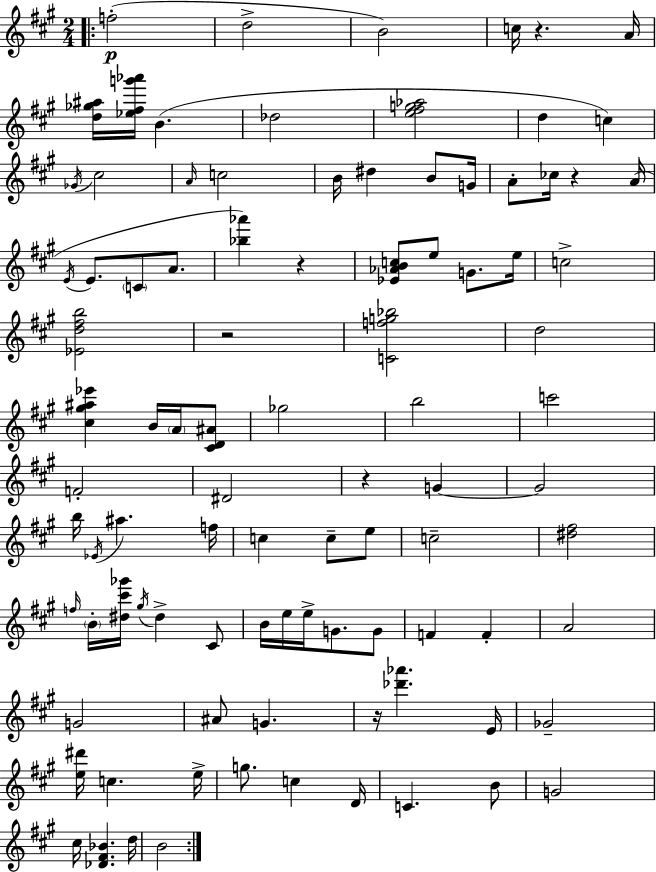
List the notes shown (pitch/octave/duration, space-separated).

F5/h D5/h B4/h C5/s R/q. A4/s [D5,Gb5,A#5]/s [Eb5,F#5,G6,Ab6]/s B4/q. Db5/h [E5,F#5,G5,Ab5]/h D5/q C5/q {Gb4/s} C#5/h {A4/s} C5/h B4/s D#5/q B4/e G4/s A4/e Cb5/s R/q A4/s {E4/s} E4/e. C4/e A4/e. [Bb5,Ab6]/q R/q [Eb4,Ab4,B4,C5]/e E5/e G4/e. E5/s C5/h [Eb4,D5,F#5,B5]/h R/h [C4,F5,G5,Bb5]/h D5/h [C#5,G#5,A#5,Eb6]/q B4/s A4/s [C#4,D4,A#4]/e Gb5/h B5/h C6/h F4/h D#4/h R/q G4/q G4/h B5/s {Eb4/s} A#5/q. F5/s C5/q C5/e E5/e C5/h [D#5,F#5]/h {F5/s} B4/s [D#5,C#6,Gb6]/s {G#5/s} D#5/q C#4/e B4/s E5/s E5/s G4/e. G4/e F4/q F4/q A4/h G4/h A#4/e G4/q. R/s [Db6,Ab6]/q. E4/s Gb4/h [E5,D#6]/s C5/q. E5/s G5/e. C5/q D4/s C4/q. B4/e G4/h C#5/s [Db4,F#4,Bb4]/q. D5/s B4/h